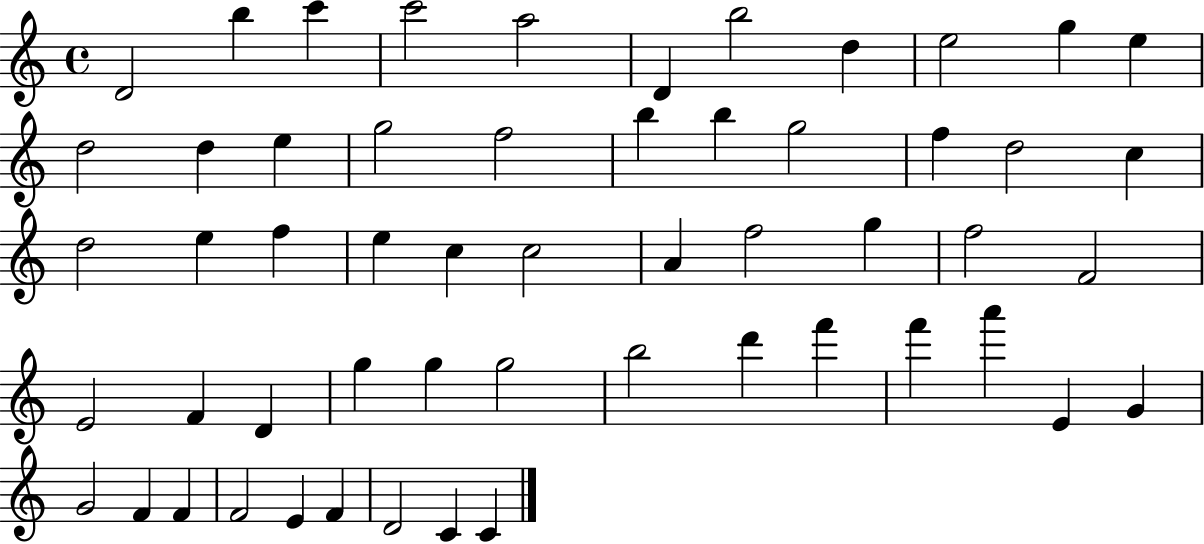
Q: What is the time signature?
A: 4/4